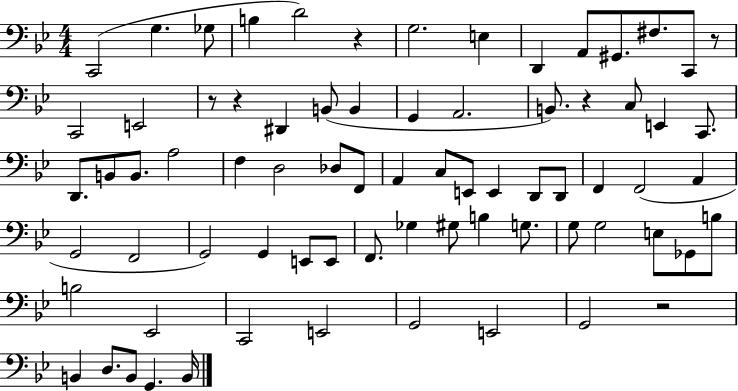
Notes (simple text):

C2/h G3/q. Gb3/e B3/q D4/h R/q G3/h. E3/q D2/q A2/e G#2/e. F#3/e. C2/e R/e C2/h E2/h R/e R/q D#2/q B2/e B2/q G2/q A2/h. B2/e. R/q C3/e E2/q C2/e. D2/e. B2/e B2/e. A3/h F3/q D3/h Db3/e F2/e A2/q C3/e E2/e E2/q D2/e D2/e F2/q F2/h A2/q G2/h F2/h G2/h G2/q E2/e E2/e F2/e. Gb3/q G#3/e B3/q G3/e. G3/e G3/h E3/e Gb2/e B3/e B3/h Eb2/h C2/h E2/h G2/h E2/h G2/h R/h B2/q D3/e. B2/e G2/q. B2/s